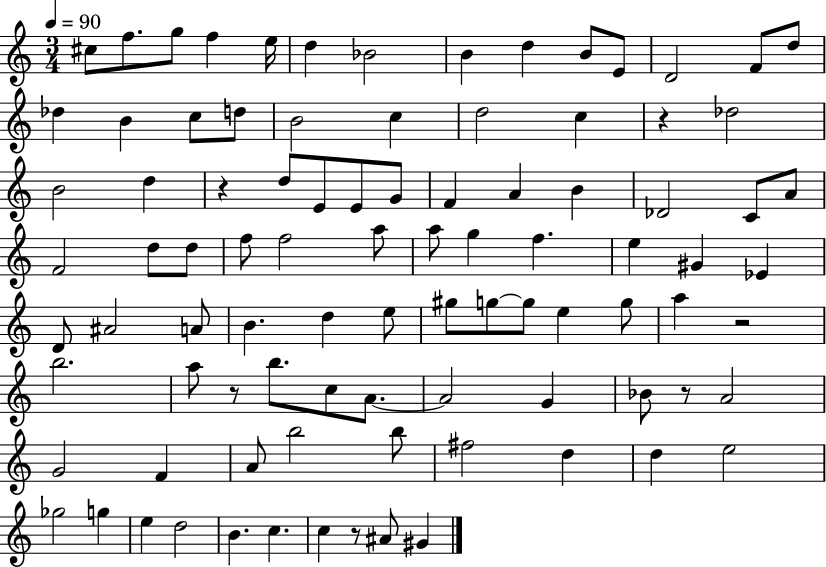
{
  \clef treble
  \numericTimeSignature
  \time 3/4
  \key c \major
  \tempo 4 = 90
  cis''8 f''8. g''8 f''4 e''16 | d''4 bes'2 | b'4 d''4 b'8 e'8 | d'2 f'8 d''8 | \break des''4 b'4 c''8 d''8 | b'2 c''4 | d''2 c''4 | r4 des''2 | \break b'2 d''4 | r4 d''8 e'8 e'8 g'8 | f'4 a'4 b'4 | des'2 c'8 a'8 | \break f'2 d''8 d''8 | f''8 f''2 a''8 | a''8 g''4 f''4. | e''4 gis'4 ees'4 | \break d'8 ais'2 a'8 | b'4. d''4 e''8 | gis''8 g''8~ g''8 e''4 g''8 | a''4 r2 | \break b''2. | a''8 r8 b''8. c''8 a'8.~ | a'2 g'4 | bes'8 r8 a'2 | \break g'2 f'4 | a'8 b''2 b''8 | fis''2 d''4 | d''4 e''2 | \break ges''2 g''4 | e''4 d''2 | b'4. c''4. | c''4 r8 ais'8 gis'4 | \break \bar "|."
}